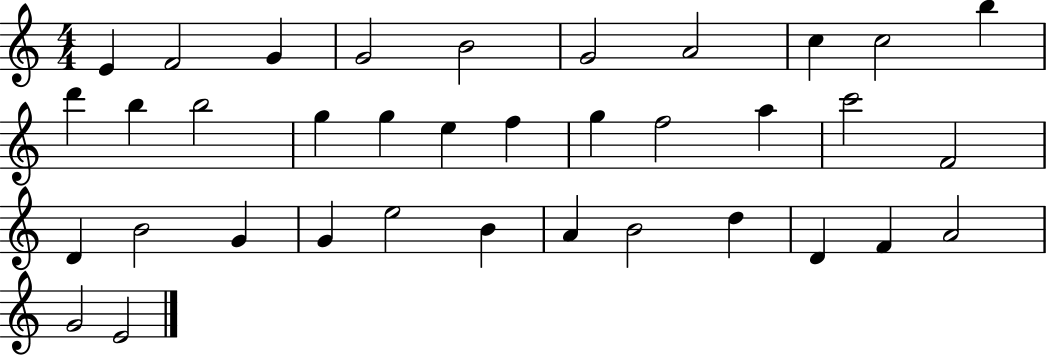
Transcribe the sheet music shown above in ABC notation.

X:1
T:
M:4/4
L:1/8
K:C
E2 F4 G2 | G4 B4 | G4 A4 | c2 c4 b2 |
d'2 b2 b4 | g2 g2 e2 f2 | g2 f4 a2 | c'4 F4 |
D2 B4 G2 | G2 e4 B2 | A2 B4 d2 | D2 F2 A4 |
G4 E4 |]